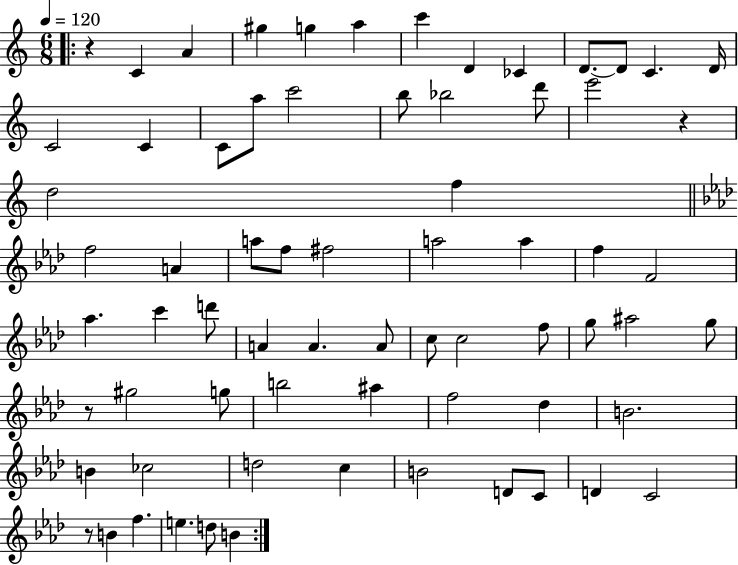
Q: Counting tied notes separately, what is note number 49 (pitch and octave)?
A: F5